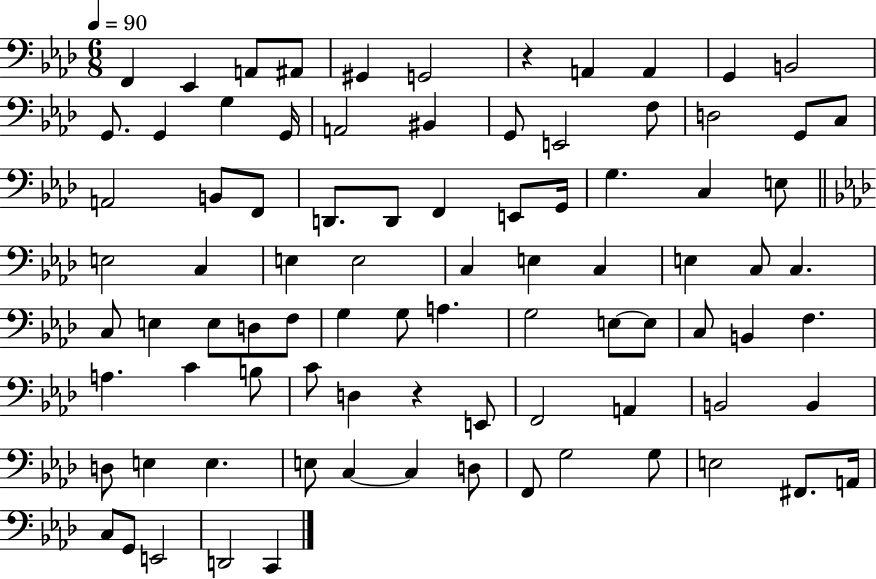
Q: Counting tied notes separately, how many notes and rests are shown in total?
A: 87